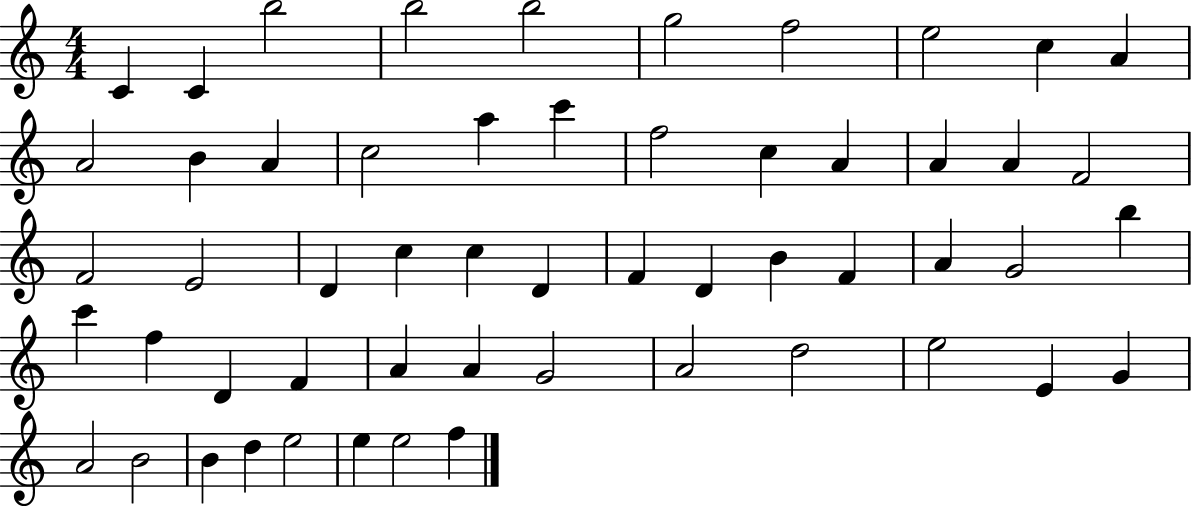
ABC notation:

X:1
T:
M:4/4
L:1/8
K:C
C2 C2 b4 | b4 b4 | g4 f4 | e4 c2 A2 |
A4 B2 A2 | c4 a2 c'2 | f4 c2 A2 | A2 A2 F4 |
F4 E4 | D2 c2 c2 D2 | F2 D2 B2 F2 | A2 G4 b2 |
c'2 f2 D2 F2 | A2 A2 G4 | A4 d4 | e4 E2 G2 |
A4 B4 | B2 d2 e4 | e2 e4 f2 |]